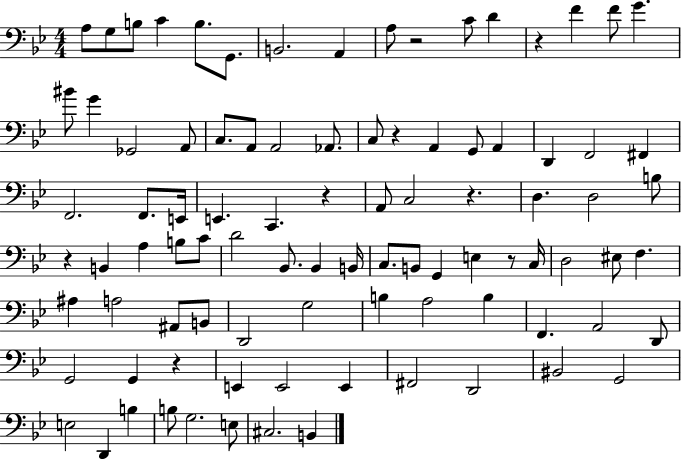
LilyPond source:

{
  \clef bass
  \numericTimeSignature
  \time 4/4
  \key bes \major
  a8 g8 b8 c'4 b8. g,8. | b,2. a,4 | a8 r2 c'8 d'4 | r4 f'4 f'8 g'4. | \break bis'8 g'4 ges,2 a,8 | c8. a,8 a,2 aes,8. | c8 r4 a,4 g,8 a,4 | d,4 f,2 fis,4 | \break f,2. f,8. e,16 | e,4. c,4. r4 | a,8 c2 r4. | d4. d2 b8 | \break r4 b,4 a4 b8 c'8 | d'2 bes,8. bes,4 b,16 | c8. b,8 g,4 e4 r8 c16 | d2 eis8 f4. | \break ais4 a2 ais,8 b,8 | d,2 g2 | b4 a2 b4 | f,4. a,2 d,8 | \break g,2 g,4 r4 | e,4 e,2 e,4 | fis,2 d,2 | bis,2 g,2 | \break e2 d,4 b4 | b8 g2. e8 | cis2. b,4 | \bar "|."
}